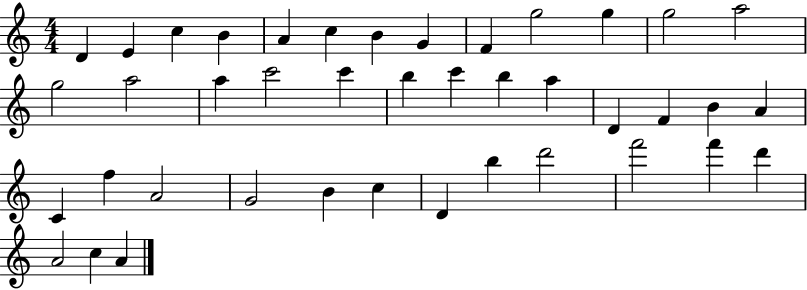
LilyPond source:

{
  \clef treble
  \numericTimeSignature
  \time 4/4
  \key c \major
  d'4 e'4 c''4 b'4 | a'4 c''4 b'4 g'4 | f'4 g''2 g''4 | g''2 a''2 | \break g''2 a''2 | a''4 c'''2 c'''4 | b''4 c'''4 b''4 a''4 | d'4 f'4 b'4 a'4 | \break c'4 f''4 a'2 | g'2 b'4 c''4 | d'4 b''4 d'''2 | f'''2 f'''4 d'''4 | \break a'2 c''4 a'4 | \bar "|."
}